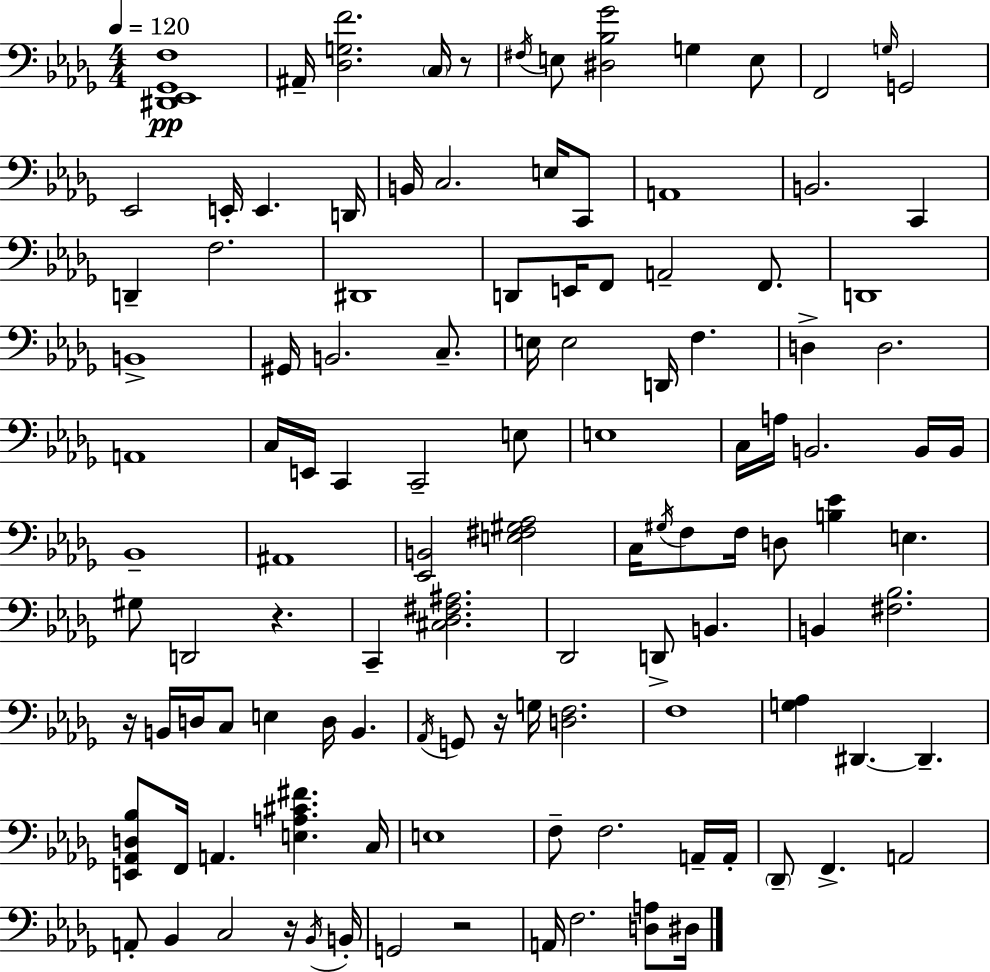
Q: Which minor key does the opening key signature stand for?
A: Bb minor